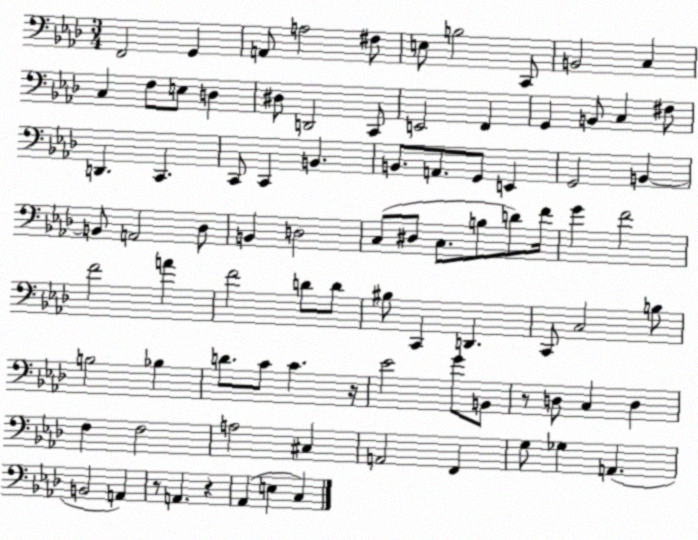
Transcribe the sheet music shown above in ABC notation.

X:1
T:
M:3/4
L:1/8
K:Ab clef=bass
F,,4 G,,2 | =A,, =A,4 ^F, | =E, =B,4 C,, | =B,,4 C,2 |
C,2 F, =E, =D,2 | ^D, =D,,4 C,, | =E,,4 F,,2 | G,,2 =B,, C,2 ^F, |
=D,,3 C,,3 | C,, C,,2 =B,,3 | =B,,3/2 =A,,3/2 G,, =E,,2 | G,,4 =B,,2- |
=B,, =A,,4 D, | =B,,2 =D,4 | (C, ^D, C,3/2 =B, =D) F/2 | G2 F4 |
F4 =A2 | F4 =D =D | ^B, C,,2 =D,,3 | C,, C,4 =B, |
=B,4 _B,2 | =D3/2 C C3 z/2 | E4 G =B,, | z =D, C,2 =D,2 |
F,2 F,4 | =A,4 ^C,2 | =A,,4 F,,2 | G, _G,2 (=A,,3 |
=B,,4 =A,,2) | z =A,,3 z2 | (A,,2 =E,2 C,2) |]